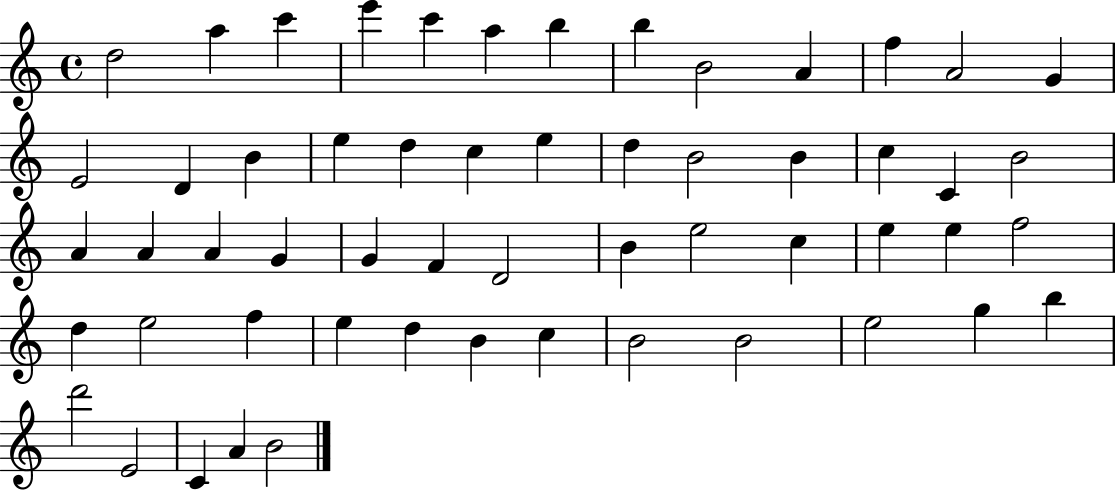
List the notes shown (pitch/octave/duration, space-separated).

D5/h A5/q C6/q E6/q C6/q A5/q B5/q B5/q B4/h A4/q F5/q A4/h G4/q E4/h D4/q B4/q E5/q D5/q C5/q E5/q D5/q B4/h B4/q C5/q C4/q B4/h A4/q A4/q A4/q G4/q G4/q F4/q D4/h B4/q E5/h C5/q E5/q E5/q F5/h D5/q E5/h F5/q E5/q D5/q B4/q C5/q B4/h B4/h E5/h G5/q B5/q D6/h E4/h C4/q A4/q B4/h